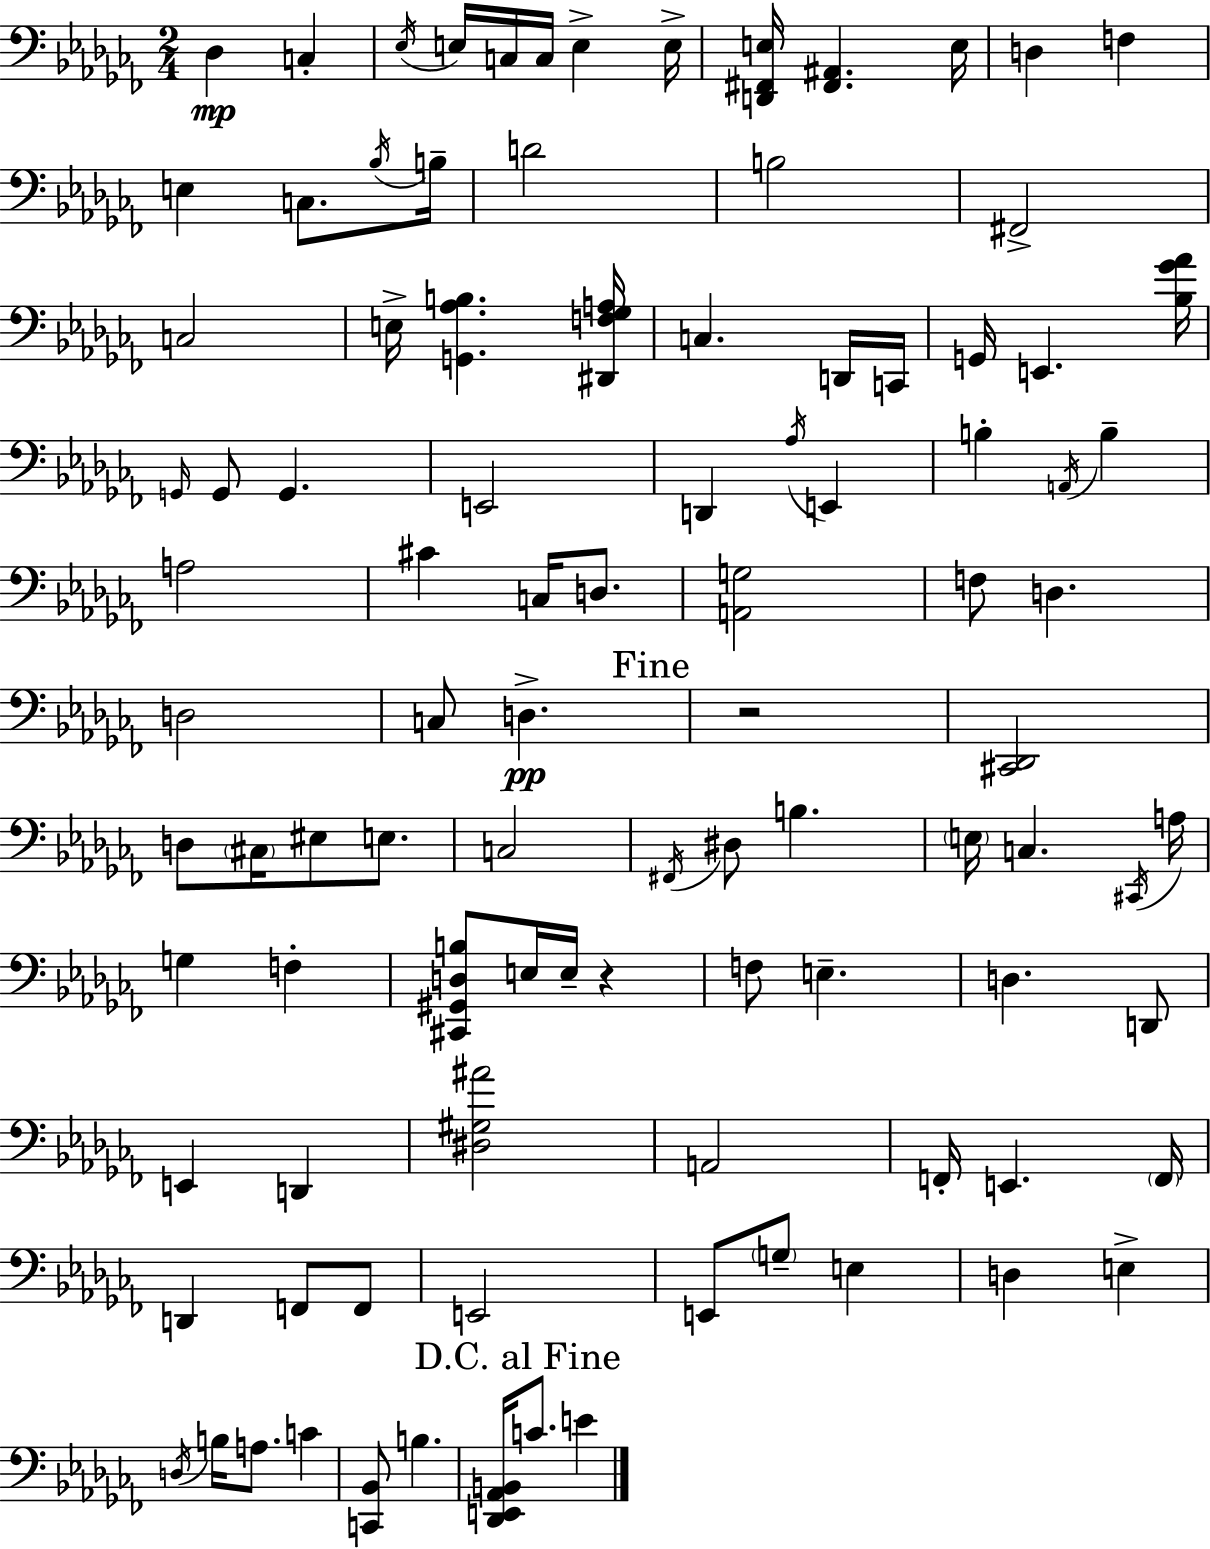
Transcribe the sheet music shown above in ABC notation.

X:1
T:
M:2/4
L:1/8
K:Abm clef=bass
!mp!D,2 .=C,2 | {/E,/2} =E,/2 =C,/2 =C,/2 !accent!=E,2 !accent!=E,/2 | [=D,,^F,,=E,]/2 [^F,,^A,,]3 =E,/2 | =D,2 =F,2 |
=E,2 =C,3/2 {/B,/2} !tenuto!=B,/2 | =D4 | =B,4 | !accent!^F,,4 |
=C,4 | !accent!=E,/2 [=G,,A,=B,]3 [^D,,=F,_G,=A,]/2 | =C,3 =D,,/2 =C,,/2 | =G,,/2 =E,,3 [B,_GA]/2 |
{=G,,/2} =G,, =G,,3 | =E,,4 | =D,,2 {/A,/2} =E,,2 | .=B,2 {/=A,,/2} !tenuto!=B,2 |
=A,4 | ^C2 =C,/2 =D,3/2 | [=A,,=G,]4 | =F, =D,3 |
=D,4 | =C, !pp!!accent!=D,3 "^Fine"| z4 | [^C,,D,,]4 |
=D, ^C,/2 ^E, =E,3/2 | =C,4 | {/^F,,/2} ^D, =B,3 | =E,/2 =C,3 {/^C,,/2} =A,/2 |
=G,2 .=F,2 | [^C,,^G,,=D,=B,] =E,/2 !tenuto!=E,/2 z2 | =F, !tenuto!=E,3 | =D,3 =D,, |
=E,,2 =D,,2 | [^D,^G,^A]4 | =A,,4 | .=F,,/2 =E,,3 =F,,/2 |
=D,,2 =F,, =F,, | =E,,4 | =E,, !tenuto!=G, =E,2 | =D,2 !accent!=E,2 |
{/=D,/2} =B,/2 =A,3/2 =C2 | [=C,,B,,] =B,3 | [D,,=E,,A,,=B,,]/2 =C3/2 =E2 "^D.C. al Fine"|]